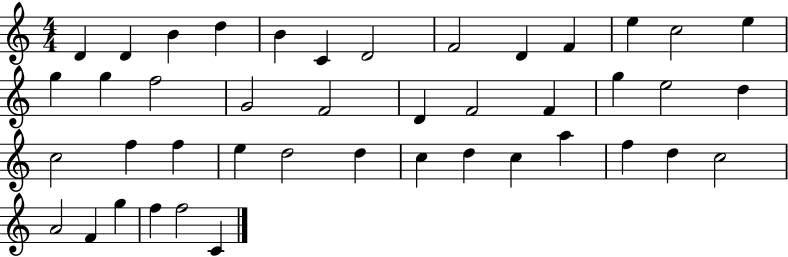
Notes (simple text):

D4/q D4/q B4/q D5/q B4/q C4/q D4/h F4/h D4/q F4/q E5/q C5/h E5/q G5/q G5/q F5/h G4/h F4/h D4/q F4/h F4/q G5/q E5/h D5/q C5/h F5/q F5/q E5/q D5/h D5/q C5/q D5/q C5/q A5/q F5/q D5/q C5/h A4/h F4/q G5/q F5/q F5/h C4/q